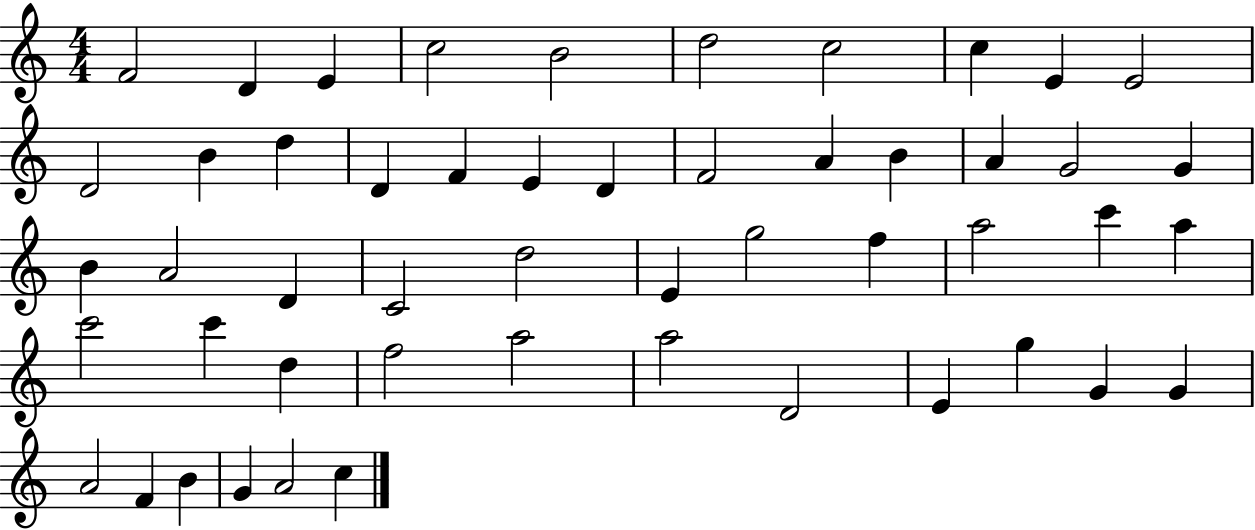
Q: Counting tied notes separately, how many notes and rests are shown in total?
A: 51